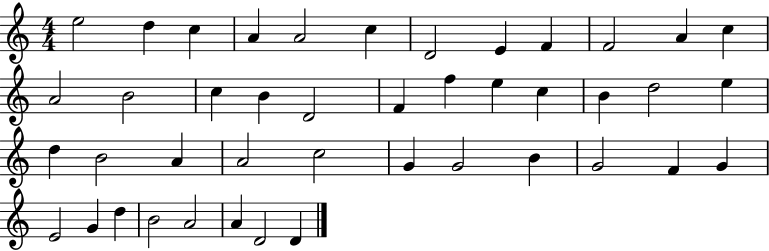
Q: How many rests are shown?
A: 0